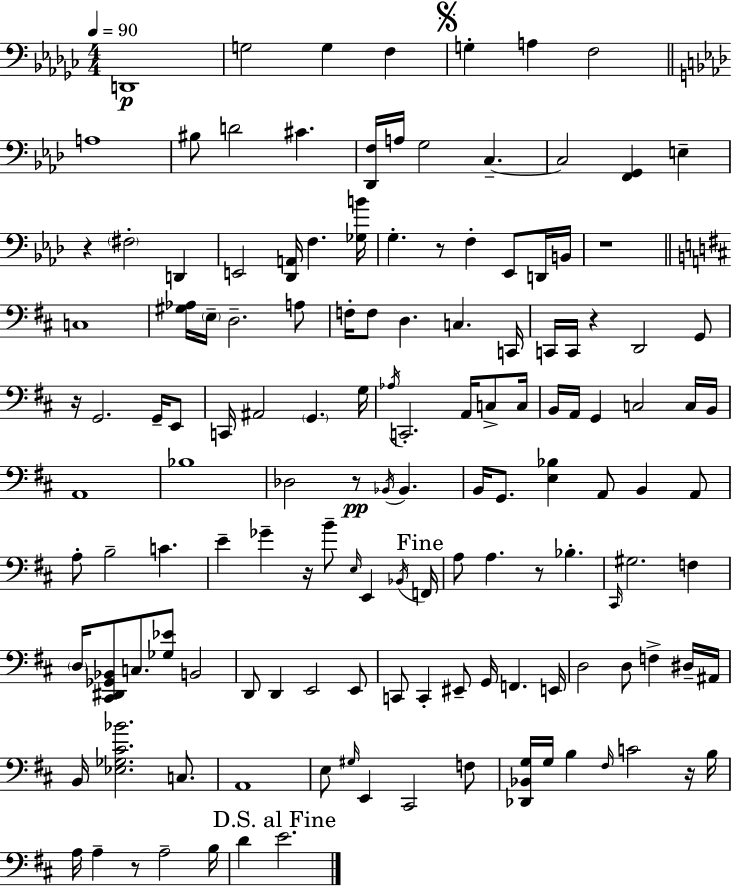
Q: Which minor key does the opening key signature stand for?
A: Eb minor